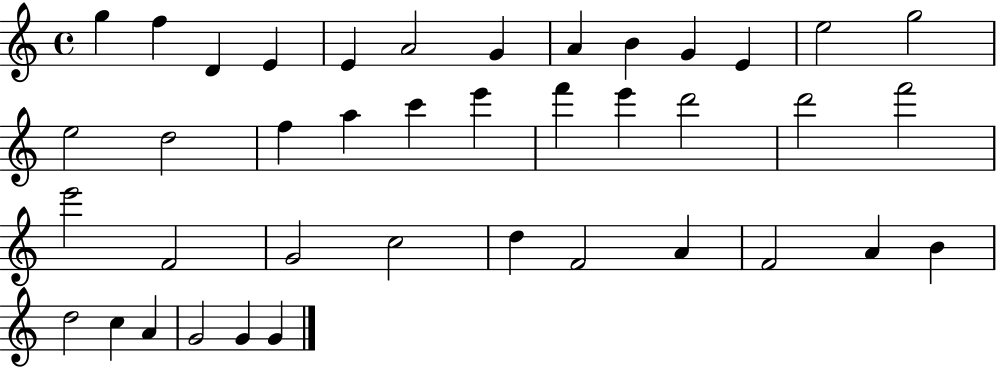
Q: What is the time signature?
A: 4/4